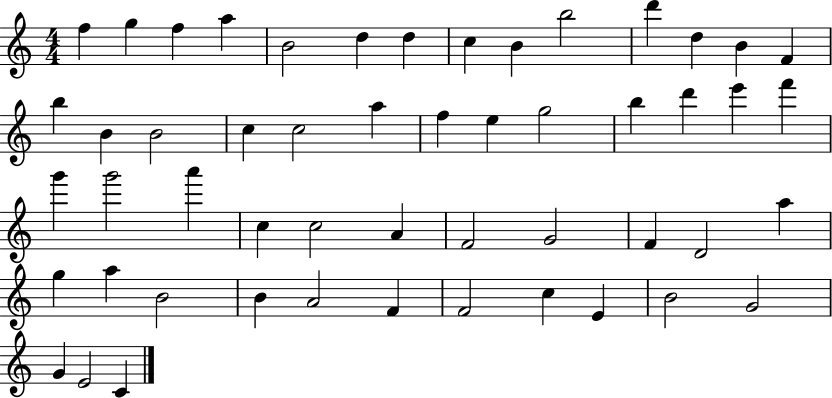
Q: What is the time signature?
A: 4/4